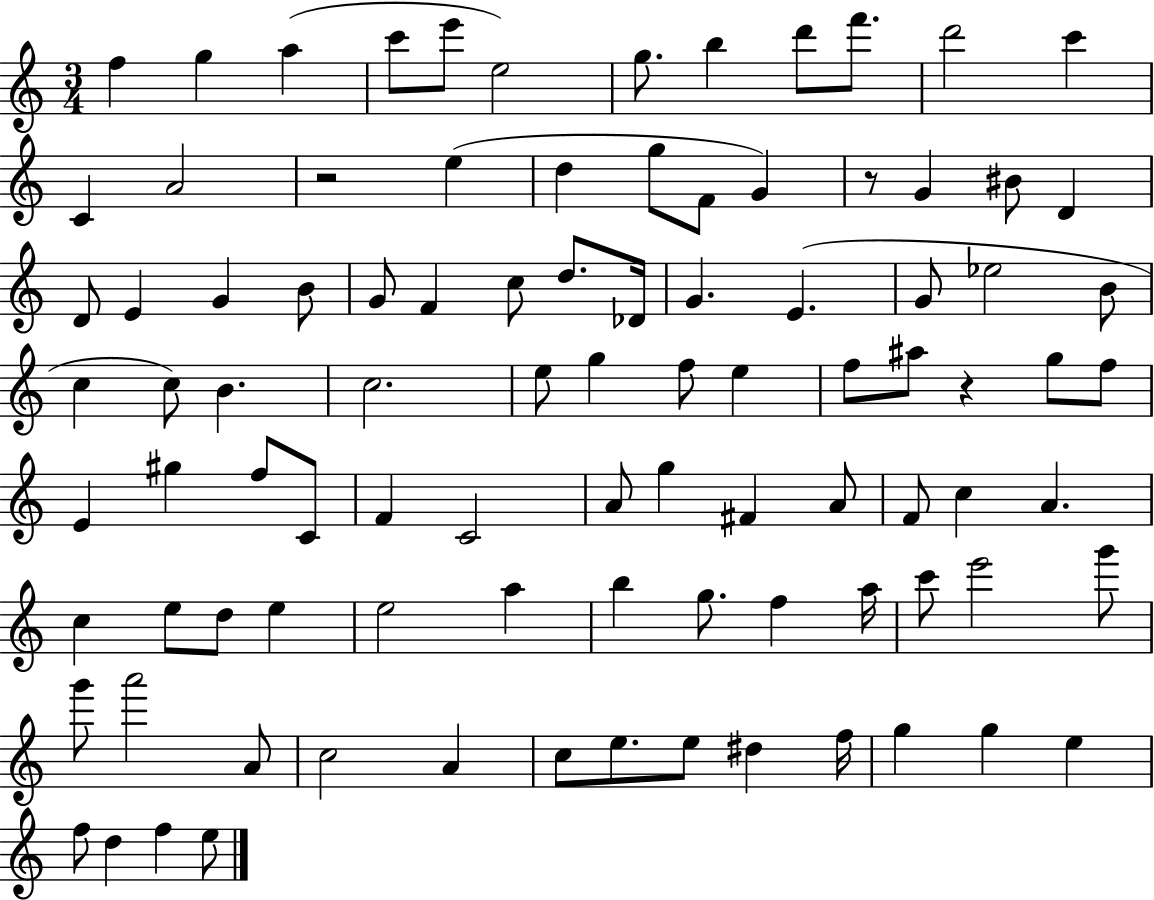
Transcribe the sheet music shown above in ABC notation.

X:1
T:
M:3/4
L:1/8
K:C
f2 g2 (a2 | c' e' e4) | g3/2 b2 d' f'3/2 | d'4 c'2 |
C2 A4 | z4 (e2 | d2 g F G2) | z G2 ^B D2 |
D E2 G2 B | G F2 c d3/2 _D/2 | G3 (E3 | G _e4 B |
c2 c) B3 | c6 | e g2 f e2 | f ^a z2 g f |
E2 ^g2 f C | F2 C4 | A g2 ^F2 A | F c2 A3 |
c2 e d e2 | e4 a2 | b2 g3/2 f2 a/2 | c' e'4 g' |
g' a'4 A | c4 A2 | c e3/2 e ^d2 f/2 | g2 g2 e2 |
f d2 f2 e |]